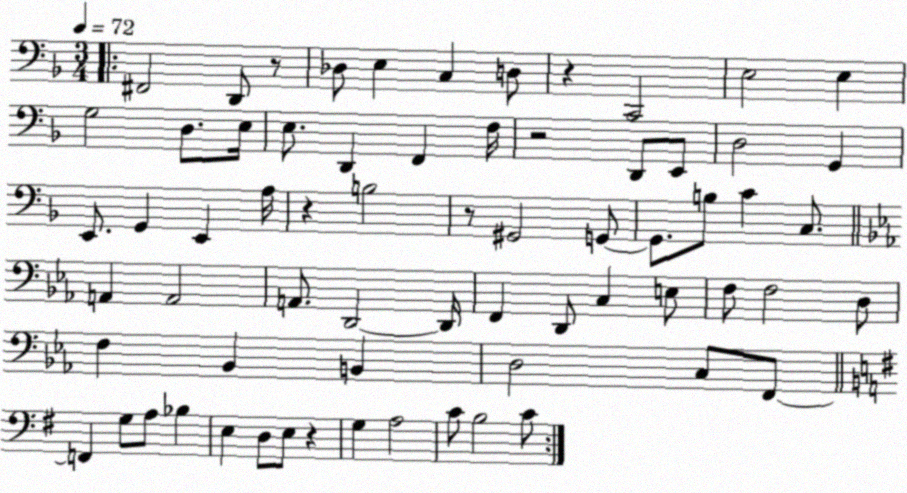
X:1
T:
M:3/4
L:1/8
Q:1/4=72
K:F clef=bass
|: ^F,,4 D,, z | _D, E,2 C,2 =D, | z2 C,,4 | E,4 E,2 |
G,4 D,3/2 E,/2 | E,3/2 D,,2 F,,2 F,/2 | z4 D,, E,, | D,4 G,,2 |
E,,3/2 G,,2 E,,2 A,/2 | z2 =B,4 | z ^G,,4 =G,,- | G,,3/2 =B, C2 C,3/2 ||
K:Cm clef=bass
=A,,2 =A,,4 | =A,,3/2 D,,4- D,,/2 | F,,2 D,, C,2 =E, | F, F,4 D, |
F,2 B,,2 =B,,2 | D,4 C, F,,- ||
K:G clef=bass
=F,,2 G, A, _B,2 | E,2 D, E, z2 | G,2 A,4 | C B,4 C :|